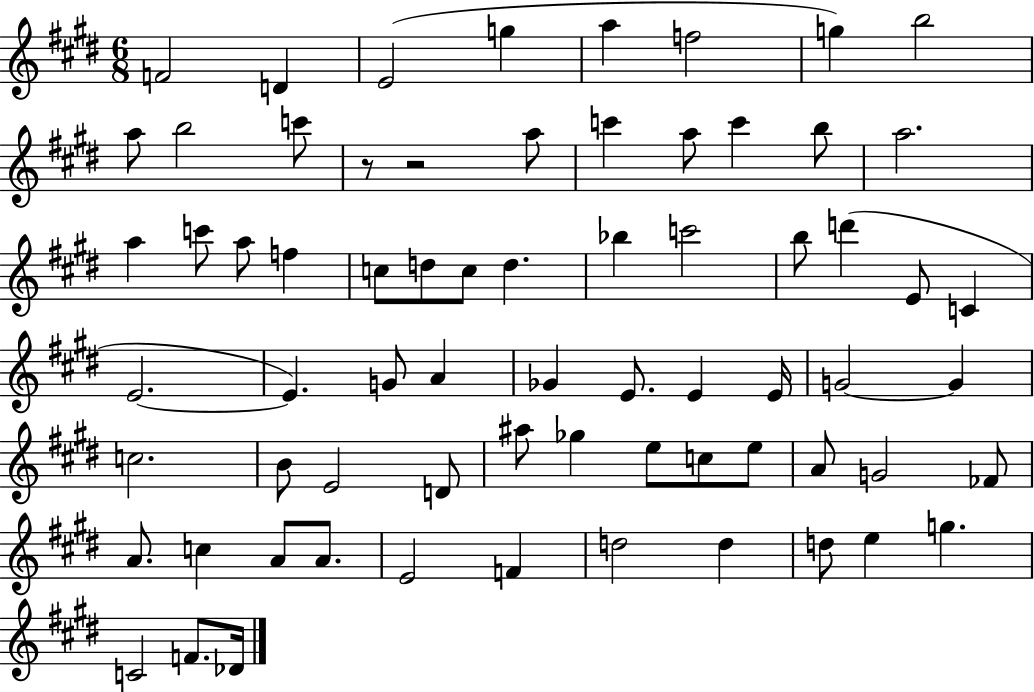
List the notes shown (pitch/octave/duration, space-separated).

F4/h D4/q E4/h G5/q A5/q F5/h G5/q B5/h A5/e B5/h C6/e R/e R/h A5/e C6/q A5/e C6/q B5/e A5/h. A5/q C6/e A5/e F5/q C5/e D5/e C5/e D5/q. Bb5/q C6/h B5/e D6/q E4/e C4/q E4/h. E4/q. G4/e A4/q Gb4/q E4/e. E4/q E4/s G4/h G4/q C5/h. B4/e E4/h D4/e A#5/e Gb5/q E5/e C5/e E5/e A4/e G4/h Fb4/e A4/e. C5/q A4/e A4/e. E4/h F4/q D5/h D5/q D5/e E5/q G5/q. C4/h F4/e. Db4/s